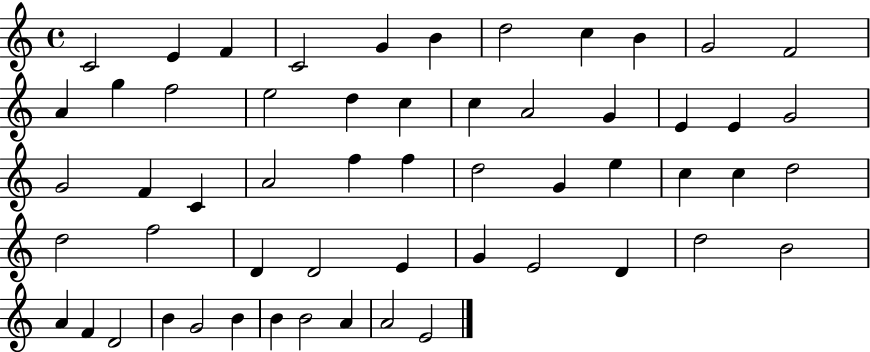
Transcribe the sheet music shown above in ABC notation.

X:1
T:
M:C
L:1/8
K:C
C4 E2 F2 | C4 G2 B2 | d4 c2 B2 | G4 F4 |
A2 g2 f4 | e4 d2 c2 | c2 A4 G2 | E2 E2 G4 |
G4 F2 C2 | A4 f2 f2 | d4 G2 e2 | c2 c2 d4 |
d4 f4 | D2 D4 E2 | G2 E4 D2 | d4 B4 |
A2 F2 D4 | B2 G4 B2 | B2 B4 A2 | A4 E4 |]